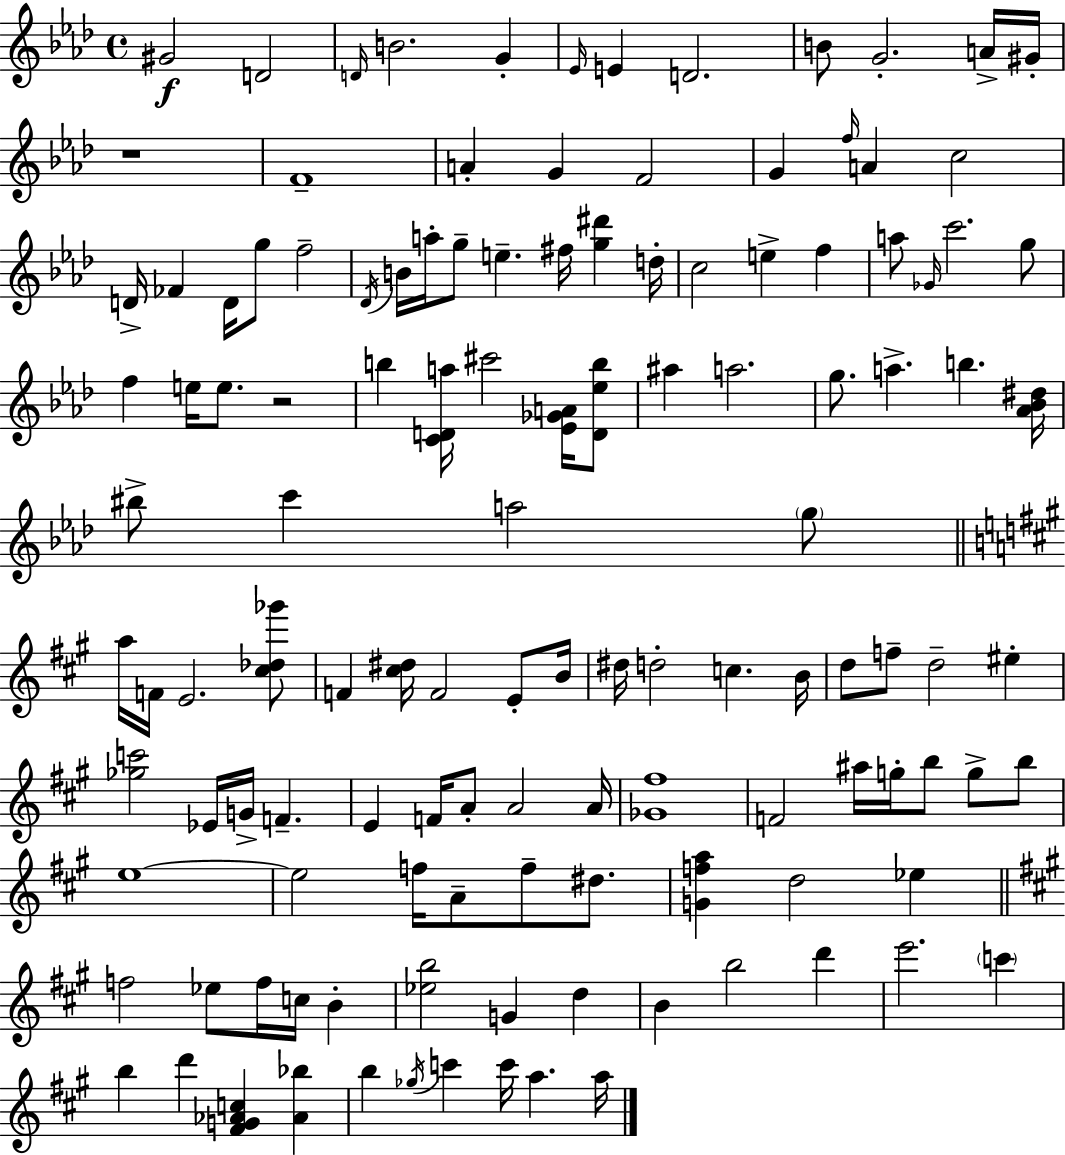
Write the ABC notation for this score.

X:1
T:
M:C
L:1/8
K:Fm
!f!^G4 =D4 | {=D/2} =B6 .G2 | {E/2} =E2 =D6 | =B .G6 !accent!=A/2 .^G/2 |
z8 | !tenuto!F8 | .=A2 G2 F4 | G2 {f/2} =A2 c4 |
!accent!=D/2 _F2 =D/2 g !tenuto!=f4 | {/D/2} =B/2 .=a/2 !tenuto!g !tenuto!=e3 ^f/2 [g^d']2 .=d/2 | c4 !accent!=e2 f2 | =a {_G/2} c'6 =g |
f2 =e/2 =e3/2 z4 | =b2 [C=D=a]/2 ^c'4 [E_G=A]/2 [=De=b] | ^a2 =a6 | g3/2 !accent!=a3 =b3 [_A_B^d]/2 |
!accent!^b c'2 =a4 g ||
K:A
a/2 =F/2 E6 [c_d_g'] | =F2 [c^d]/2 =F4 .E B/2 | ^d/2 .=d4 =c3 B/2 | d !tenuto!=f !tenuto!d4 .^e2 |
[_g=c']4 _E/2 !accent!=G/2 !tenuto!=F3 | E2 =F/2 .A A4 A/2 | [_Gf]8 | =F4 ^a/2 .=g/2 b !accent!=g b |
e8- | e4 =f/2 !tenuto!A !tenuto!=f ^d3/2 | [=G=fa]2 d4 _e2 ||
K:A
=f4 _e =f/2 =c/2 .B2 | [_eb]4 =G2 d2 | B2 b4 d'2 | e'6 =c'2 |
b2 d'2 [F=G_A=c]2 [_A_b]2 | b2 {/_g/2} =c'2 =c'/2 a3 a/2 |]